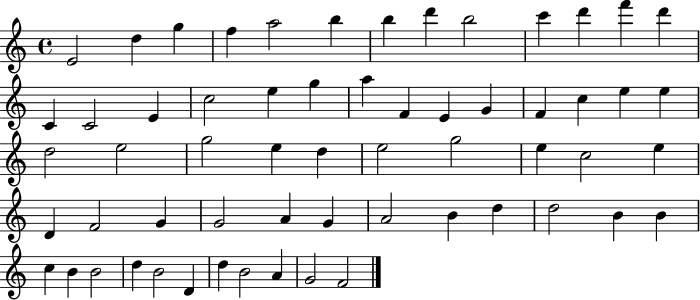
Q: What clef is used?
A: treble